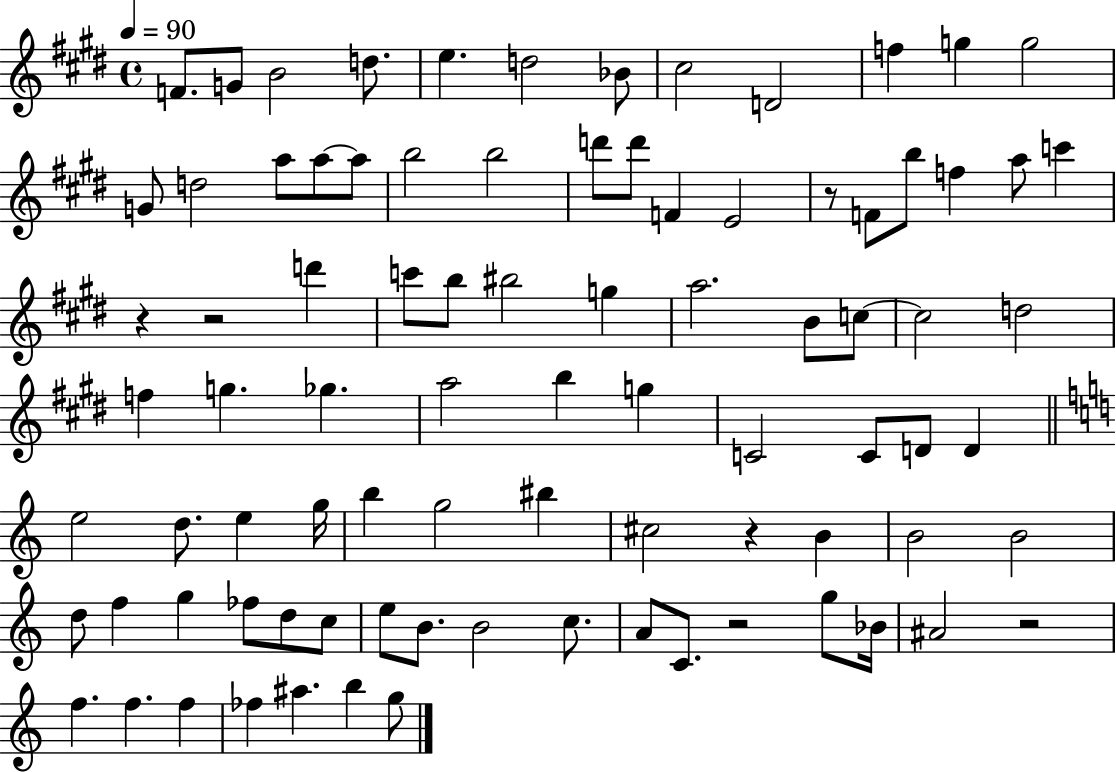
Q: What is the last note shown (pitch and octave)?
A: G5